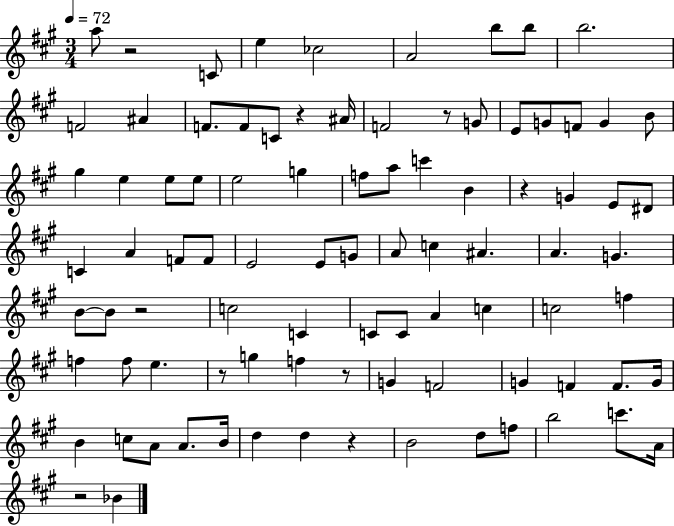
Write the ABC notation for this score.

X:1
T:
M:3/4
L:1/8
Q:1/4=72
K:A
a z4 =C | e2 _c4 | A4 b b | b6 |
=F4 ^A2 | =F3/2 =F =C z2 ^A/2 | =F4 z =G | E =G =F =G2 B |
g2 e2 e e | e4 =g2 | =f a =c'2 B2 | z2 =G2 E ^D |
=C2 A2 =F =F | E4 E =G | A =c2 ^A3 | A3 =G3 |
B- B z4 | =c4 =C2 | =C =C A2 =c2 | =c4 =f2 |
=f2 =f e3 | z =g2 =f2 z | =G2 =F4 | =G2 =F2 =F3/2 =G/2 |
B2 =c A A3/2 B/2 | d2 d2 z2 | B4 d =f | b4 =c'3/2 A/2 |
z4 _B2 |]